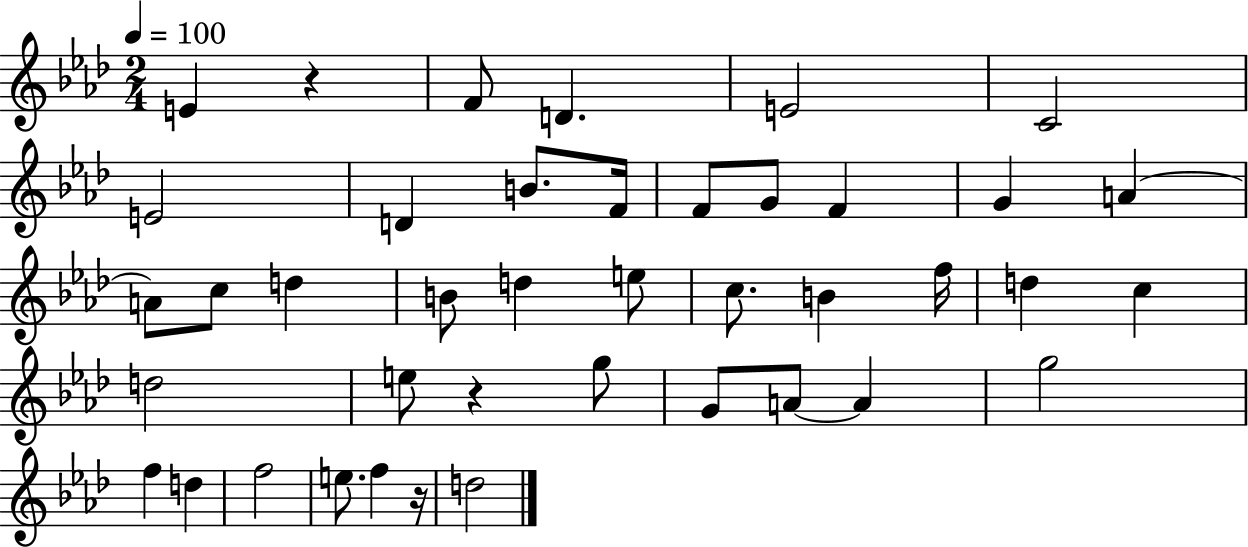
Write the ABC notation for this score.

X:1
T:
M:2/4
L:1/8
Q:1/4=100
K:Ab
=E2 z2 | F =D3 | =E4 | C4 |
=E4 | =D2 =B3/2 F/2 | F G F2 | G2 =A2- |
=A c =d2 | =B =d2 =e | c3/2 =B2 f/2 | =d2 c2 |
=d4 | =e z2 g | G =A- =A2 | g4 |
f2 =d2 | f4 | =e3/2 f2 z/2 | =d4 |]